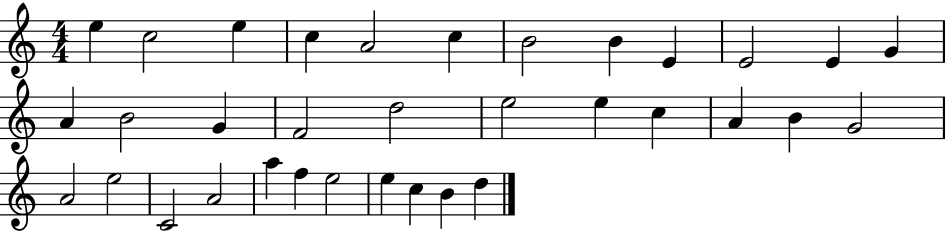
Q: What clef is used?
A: treble